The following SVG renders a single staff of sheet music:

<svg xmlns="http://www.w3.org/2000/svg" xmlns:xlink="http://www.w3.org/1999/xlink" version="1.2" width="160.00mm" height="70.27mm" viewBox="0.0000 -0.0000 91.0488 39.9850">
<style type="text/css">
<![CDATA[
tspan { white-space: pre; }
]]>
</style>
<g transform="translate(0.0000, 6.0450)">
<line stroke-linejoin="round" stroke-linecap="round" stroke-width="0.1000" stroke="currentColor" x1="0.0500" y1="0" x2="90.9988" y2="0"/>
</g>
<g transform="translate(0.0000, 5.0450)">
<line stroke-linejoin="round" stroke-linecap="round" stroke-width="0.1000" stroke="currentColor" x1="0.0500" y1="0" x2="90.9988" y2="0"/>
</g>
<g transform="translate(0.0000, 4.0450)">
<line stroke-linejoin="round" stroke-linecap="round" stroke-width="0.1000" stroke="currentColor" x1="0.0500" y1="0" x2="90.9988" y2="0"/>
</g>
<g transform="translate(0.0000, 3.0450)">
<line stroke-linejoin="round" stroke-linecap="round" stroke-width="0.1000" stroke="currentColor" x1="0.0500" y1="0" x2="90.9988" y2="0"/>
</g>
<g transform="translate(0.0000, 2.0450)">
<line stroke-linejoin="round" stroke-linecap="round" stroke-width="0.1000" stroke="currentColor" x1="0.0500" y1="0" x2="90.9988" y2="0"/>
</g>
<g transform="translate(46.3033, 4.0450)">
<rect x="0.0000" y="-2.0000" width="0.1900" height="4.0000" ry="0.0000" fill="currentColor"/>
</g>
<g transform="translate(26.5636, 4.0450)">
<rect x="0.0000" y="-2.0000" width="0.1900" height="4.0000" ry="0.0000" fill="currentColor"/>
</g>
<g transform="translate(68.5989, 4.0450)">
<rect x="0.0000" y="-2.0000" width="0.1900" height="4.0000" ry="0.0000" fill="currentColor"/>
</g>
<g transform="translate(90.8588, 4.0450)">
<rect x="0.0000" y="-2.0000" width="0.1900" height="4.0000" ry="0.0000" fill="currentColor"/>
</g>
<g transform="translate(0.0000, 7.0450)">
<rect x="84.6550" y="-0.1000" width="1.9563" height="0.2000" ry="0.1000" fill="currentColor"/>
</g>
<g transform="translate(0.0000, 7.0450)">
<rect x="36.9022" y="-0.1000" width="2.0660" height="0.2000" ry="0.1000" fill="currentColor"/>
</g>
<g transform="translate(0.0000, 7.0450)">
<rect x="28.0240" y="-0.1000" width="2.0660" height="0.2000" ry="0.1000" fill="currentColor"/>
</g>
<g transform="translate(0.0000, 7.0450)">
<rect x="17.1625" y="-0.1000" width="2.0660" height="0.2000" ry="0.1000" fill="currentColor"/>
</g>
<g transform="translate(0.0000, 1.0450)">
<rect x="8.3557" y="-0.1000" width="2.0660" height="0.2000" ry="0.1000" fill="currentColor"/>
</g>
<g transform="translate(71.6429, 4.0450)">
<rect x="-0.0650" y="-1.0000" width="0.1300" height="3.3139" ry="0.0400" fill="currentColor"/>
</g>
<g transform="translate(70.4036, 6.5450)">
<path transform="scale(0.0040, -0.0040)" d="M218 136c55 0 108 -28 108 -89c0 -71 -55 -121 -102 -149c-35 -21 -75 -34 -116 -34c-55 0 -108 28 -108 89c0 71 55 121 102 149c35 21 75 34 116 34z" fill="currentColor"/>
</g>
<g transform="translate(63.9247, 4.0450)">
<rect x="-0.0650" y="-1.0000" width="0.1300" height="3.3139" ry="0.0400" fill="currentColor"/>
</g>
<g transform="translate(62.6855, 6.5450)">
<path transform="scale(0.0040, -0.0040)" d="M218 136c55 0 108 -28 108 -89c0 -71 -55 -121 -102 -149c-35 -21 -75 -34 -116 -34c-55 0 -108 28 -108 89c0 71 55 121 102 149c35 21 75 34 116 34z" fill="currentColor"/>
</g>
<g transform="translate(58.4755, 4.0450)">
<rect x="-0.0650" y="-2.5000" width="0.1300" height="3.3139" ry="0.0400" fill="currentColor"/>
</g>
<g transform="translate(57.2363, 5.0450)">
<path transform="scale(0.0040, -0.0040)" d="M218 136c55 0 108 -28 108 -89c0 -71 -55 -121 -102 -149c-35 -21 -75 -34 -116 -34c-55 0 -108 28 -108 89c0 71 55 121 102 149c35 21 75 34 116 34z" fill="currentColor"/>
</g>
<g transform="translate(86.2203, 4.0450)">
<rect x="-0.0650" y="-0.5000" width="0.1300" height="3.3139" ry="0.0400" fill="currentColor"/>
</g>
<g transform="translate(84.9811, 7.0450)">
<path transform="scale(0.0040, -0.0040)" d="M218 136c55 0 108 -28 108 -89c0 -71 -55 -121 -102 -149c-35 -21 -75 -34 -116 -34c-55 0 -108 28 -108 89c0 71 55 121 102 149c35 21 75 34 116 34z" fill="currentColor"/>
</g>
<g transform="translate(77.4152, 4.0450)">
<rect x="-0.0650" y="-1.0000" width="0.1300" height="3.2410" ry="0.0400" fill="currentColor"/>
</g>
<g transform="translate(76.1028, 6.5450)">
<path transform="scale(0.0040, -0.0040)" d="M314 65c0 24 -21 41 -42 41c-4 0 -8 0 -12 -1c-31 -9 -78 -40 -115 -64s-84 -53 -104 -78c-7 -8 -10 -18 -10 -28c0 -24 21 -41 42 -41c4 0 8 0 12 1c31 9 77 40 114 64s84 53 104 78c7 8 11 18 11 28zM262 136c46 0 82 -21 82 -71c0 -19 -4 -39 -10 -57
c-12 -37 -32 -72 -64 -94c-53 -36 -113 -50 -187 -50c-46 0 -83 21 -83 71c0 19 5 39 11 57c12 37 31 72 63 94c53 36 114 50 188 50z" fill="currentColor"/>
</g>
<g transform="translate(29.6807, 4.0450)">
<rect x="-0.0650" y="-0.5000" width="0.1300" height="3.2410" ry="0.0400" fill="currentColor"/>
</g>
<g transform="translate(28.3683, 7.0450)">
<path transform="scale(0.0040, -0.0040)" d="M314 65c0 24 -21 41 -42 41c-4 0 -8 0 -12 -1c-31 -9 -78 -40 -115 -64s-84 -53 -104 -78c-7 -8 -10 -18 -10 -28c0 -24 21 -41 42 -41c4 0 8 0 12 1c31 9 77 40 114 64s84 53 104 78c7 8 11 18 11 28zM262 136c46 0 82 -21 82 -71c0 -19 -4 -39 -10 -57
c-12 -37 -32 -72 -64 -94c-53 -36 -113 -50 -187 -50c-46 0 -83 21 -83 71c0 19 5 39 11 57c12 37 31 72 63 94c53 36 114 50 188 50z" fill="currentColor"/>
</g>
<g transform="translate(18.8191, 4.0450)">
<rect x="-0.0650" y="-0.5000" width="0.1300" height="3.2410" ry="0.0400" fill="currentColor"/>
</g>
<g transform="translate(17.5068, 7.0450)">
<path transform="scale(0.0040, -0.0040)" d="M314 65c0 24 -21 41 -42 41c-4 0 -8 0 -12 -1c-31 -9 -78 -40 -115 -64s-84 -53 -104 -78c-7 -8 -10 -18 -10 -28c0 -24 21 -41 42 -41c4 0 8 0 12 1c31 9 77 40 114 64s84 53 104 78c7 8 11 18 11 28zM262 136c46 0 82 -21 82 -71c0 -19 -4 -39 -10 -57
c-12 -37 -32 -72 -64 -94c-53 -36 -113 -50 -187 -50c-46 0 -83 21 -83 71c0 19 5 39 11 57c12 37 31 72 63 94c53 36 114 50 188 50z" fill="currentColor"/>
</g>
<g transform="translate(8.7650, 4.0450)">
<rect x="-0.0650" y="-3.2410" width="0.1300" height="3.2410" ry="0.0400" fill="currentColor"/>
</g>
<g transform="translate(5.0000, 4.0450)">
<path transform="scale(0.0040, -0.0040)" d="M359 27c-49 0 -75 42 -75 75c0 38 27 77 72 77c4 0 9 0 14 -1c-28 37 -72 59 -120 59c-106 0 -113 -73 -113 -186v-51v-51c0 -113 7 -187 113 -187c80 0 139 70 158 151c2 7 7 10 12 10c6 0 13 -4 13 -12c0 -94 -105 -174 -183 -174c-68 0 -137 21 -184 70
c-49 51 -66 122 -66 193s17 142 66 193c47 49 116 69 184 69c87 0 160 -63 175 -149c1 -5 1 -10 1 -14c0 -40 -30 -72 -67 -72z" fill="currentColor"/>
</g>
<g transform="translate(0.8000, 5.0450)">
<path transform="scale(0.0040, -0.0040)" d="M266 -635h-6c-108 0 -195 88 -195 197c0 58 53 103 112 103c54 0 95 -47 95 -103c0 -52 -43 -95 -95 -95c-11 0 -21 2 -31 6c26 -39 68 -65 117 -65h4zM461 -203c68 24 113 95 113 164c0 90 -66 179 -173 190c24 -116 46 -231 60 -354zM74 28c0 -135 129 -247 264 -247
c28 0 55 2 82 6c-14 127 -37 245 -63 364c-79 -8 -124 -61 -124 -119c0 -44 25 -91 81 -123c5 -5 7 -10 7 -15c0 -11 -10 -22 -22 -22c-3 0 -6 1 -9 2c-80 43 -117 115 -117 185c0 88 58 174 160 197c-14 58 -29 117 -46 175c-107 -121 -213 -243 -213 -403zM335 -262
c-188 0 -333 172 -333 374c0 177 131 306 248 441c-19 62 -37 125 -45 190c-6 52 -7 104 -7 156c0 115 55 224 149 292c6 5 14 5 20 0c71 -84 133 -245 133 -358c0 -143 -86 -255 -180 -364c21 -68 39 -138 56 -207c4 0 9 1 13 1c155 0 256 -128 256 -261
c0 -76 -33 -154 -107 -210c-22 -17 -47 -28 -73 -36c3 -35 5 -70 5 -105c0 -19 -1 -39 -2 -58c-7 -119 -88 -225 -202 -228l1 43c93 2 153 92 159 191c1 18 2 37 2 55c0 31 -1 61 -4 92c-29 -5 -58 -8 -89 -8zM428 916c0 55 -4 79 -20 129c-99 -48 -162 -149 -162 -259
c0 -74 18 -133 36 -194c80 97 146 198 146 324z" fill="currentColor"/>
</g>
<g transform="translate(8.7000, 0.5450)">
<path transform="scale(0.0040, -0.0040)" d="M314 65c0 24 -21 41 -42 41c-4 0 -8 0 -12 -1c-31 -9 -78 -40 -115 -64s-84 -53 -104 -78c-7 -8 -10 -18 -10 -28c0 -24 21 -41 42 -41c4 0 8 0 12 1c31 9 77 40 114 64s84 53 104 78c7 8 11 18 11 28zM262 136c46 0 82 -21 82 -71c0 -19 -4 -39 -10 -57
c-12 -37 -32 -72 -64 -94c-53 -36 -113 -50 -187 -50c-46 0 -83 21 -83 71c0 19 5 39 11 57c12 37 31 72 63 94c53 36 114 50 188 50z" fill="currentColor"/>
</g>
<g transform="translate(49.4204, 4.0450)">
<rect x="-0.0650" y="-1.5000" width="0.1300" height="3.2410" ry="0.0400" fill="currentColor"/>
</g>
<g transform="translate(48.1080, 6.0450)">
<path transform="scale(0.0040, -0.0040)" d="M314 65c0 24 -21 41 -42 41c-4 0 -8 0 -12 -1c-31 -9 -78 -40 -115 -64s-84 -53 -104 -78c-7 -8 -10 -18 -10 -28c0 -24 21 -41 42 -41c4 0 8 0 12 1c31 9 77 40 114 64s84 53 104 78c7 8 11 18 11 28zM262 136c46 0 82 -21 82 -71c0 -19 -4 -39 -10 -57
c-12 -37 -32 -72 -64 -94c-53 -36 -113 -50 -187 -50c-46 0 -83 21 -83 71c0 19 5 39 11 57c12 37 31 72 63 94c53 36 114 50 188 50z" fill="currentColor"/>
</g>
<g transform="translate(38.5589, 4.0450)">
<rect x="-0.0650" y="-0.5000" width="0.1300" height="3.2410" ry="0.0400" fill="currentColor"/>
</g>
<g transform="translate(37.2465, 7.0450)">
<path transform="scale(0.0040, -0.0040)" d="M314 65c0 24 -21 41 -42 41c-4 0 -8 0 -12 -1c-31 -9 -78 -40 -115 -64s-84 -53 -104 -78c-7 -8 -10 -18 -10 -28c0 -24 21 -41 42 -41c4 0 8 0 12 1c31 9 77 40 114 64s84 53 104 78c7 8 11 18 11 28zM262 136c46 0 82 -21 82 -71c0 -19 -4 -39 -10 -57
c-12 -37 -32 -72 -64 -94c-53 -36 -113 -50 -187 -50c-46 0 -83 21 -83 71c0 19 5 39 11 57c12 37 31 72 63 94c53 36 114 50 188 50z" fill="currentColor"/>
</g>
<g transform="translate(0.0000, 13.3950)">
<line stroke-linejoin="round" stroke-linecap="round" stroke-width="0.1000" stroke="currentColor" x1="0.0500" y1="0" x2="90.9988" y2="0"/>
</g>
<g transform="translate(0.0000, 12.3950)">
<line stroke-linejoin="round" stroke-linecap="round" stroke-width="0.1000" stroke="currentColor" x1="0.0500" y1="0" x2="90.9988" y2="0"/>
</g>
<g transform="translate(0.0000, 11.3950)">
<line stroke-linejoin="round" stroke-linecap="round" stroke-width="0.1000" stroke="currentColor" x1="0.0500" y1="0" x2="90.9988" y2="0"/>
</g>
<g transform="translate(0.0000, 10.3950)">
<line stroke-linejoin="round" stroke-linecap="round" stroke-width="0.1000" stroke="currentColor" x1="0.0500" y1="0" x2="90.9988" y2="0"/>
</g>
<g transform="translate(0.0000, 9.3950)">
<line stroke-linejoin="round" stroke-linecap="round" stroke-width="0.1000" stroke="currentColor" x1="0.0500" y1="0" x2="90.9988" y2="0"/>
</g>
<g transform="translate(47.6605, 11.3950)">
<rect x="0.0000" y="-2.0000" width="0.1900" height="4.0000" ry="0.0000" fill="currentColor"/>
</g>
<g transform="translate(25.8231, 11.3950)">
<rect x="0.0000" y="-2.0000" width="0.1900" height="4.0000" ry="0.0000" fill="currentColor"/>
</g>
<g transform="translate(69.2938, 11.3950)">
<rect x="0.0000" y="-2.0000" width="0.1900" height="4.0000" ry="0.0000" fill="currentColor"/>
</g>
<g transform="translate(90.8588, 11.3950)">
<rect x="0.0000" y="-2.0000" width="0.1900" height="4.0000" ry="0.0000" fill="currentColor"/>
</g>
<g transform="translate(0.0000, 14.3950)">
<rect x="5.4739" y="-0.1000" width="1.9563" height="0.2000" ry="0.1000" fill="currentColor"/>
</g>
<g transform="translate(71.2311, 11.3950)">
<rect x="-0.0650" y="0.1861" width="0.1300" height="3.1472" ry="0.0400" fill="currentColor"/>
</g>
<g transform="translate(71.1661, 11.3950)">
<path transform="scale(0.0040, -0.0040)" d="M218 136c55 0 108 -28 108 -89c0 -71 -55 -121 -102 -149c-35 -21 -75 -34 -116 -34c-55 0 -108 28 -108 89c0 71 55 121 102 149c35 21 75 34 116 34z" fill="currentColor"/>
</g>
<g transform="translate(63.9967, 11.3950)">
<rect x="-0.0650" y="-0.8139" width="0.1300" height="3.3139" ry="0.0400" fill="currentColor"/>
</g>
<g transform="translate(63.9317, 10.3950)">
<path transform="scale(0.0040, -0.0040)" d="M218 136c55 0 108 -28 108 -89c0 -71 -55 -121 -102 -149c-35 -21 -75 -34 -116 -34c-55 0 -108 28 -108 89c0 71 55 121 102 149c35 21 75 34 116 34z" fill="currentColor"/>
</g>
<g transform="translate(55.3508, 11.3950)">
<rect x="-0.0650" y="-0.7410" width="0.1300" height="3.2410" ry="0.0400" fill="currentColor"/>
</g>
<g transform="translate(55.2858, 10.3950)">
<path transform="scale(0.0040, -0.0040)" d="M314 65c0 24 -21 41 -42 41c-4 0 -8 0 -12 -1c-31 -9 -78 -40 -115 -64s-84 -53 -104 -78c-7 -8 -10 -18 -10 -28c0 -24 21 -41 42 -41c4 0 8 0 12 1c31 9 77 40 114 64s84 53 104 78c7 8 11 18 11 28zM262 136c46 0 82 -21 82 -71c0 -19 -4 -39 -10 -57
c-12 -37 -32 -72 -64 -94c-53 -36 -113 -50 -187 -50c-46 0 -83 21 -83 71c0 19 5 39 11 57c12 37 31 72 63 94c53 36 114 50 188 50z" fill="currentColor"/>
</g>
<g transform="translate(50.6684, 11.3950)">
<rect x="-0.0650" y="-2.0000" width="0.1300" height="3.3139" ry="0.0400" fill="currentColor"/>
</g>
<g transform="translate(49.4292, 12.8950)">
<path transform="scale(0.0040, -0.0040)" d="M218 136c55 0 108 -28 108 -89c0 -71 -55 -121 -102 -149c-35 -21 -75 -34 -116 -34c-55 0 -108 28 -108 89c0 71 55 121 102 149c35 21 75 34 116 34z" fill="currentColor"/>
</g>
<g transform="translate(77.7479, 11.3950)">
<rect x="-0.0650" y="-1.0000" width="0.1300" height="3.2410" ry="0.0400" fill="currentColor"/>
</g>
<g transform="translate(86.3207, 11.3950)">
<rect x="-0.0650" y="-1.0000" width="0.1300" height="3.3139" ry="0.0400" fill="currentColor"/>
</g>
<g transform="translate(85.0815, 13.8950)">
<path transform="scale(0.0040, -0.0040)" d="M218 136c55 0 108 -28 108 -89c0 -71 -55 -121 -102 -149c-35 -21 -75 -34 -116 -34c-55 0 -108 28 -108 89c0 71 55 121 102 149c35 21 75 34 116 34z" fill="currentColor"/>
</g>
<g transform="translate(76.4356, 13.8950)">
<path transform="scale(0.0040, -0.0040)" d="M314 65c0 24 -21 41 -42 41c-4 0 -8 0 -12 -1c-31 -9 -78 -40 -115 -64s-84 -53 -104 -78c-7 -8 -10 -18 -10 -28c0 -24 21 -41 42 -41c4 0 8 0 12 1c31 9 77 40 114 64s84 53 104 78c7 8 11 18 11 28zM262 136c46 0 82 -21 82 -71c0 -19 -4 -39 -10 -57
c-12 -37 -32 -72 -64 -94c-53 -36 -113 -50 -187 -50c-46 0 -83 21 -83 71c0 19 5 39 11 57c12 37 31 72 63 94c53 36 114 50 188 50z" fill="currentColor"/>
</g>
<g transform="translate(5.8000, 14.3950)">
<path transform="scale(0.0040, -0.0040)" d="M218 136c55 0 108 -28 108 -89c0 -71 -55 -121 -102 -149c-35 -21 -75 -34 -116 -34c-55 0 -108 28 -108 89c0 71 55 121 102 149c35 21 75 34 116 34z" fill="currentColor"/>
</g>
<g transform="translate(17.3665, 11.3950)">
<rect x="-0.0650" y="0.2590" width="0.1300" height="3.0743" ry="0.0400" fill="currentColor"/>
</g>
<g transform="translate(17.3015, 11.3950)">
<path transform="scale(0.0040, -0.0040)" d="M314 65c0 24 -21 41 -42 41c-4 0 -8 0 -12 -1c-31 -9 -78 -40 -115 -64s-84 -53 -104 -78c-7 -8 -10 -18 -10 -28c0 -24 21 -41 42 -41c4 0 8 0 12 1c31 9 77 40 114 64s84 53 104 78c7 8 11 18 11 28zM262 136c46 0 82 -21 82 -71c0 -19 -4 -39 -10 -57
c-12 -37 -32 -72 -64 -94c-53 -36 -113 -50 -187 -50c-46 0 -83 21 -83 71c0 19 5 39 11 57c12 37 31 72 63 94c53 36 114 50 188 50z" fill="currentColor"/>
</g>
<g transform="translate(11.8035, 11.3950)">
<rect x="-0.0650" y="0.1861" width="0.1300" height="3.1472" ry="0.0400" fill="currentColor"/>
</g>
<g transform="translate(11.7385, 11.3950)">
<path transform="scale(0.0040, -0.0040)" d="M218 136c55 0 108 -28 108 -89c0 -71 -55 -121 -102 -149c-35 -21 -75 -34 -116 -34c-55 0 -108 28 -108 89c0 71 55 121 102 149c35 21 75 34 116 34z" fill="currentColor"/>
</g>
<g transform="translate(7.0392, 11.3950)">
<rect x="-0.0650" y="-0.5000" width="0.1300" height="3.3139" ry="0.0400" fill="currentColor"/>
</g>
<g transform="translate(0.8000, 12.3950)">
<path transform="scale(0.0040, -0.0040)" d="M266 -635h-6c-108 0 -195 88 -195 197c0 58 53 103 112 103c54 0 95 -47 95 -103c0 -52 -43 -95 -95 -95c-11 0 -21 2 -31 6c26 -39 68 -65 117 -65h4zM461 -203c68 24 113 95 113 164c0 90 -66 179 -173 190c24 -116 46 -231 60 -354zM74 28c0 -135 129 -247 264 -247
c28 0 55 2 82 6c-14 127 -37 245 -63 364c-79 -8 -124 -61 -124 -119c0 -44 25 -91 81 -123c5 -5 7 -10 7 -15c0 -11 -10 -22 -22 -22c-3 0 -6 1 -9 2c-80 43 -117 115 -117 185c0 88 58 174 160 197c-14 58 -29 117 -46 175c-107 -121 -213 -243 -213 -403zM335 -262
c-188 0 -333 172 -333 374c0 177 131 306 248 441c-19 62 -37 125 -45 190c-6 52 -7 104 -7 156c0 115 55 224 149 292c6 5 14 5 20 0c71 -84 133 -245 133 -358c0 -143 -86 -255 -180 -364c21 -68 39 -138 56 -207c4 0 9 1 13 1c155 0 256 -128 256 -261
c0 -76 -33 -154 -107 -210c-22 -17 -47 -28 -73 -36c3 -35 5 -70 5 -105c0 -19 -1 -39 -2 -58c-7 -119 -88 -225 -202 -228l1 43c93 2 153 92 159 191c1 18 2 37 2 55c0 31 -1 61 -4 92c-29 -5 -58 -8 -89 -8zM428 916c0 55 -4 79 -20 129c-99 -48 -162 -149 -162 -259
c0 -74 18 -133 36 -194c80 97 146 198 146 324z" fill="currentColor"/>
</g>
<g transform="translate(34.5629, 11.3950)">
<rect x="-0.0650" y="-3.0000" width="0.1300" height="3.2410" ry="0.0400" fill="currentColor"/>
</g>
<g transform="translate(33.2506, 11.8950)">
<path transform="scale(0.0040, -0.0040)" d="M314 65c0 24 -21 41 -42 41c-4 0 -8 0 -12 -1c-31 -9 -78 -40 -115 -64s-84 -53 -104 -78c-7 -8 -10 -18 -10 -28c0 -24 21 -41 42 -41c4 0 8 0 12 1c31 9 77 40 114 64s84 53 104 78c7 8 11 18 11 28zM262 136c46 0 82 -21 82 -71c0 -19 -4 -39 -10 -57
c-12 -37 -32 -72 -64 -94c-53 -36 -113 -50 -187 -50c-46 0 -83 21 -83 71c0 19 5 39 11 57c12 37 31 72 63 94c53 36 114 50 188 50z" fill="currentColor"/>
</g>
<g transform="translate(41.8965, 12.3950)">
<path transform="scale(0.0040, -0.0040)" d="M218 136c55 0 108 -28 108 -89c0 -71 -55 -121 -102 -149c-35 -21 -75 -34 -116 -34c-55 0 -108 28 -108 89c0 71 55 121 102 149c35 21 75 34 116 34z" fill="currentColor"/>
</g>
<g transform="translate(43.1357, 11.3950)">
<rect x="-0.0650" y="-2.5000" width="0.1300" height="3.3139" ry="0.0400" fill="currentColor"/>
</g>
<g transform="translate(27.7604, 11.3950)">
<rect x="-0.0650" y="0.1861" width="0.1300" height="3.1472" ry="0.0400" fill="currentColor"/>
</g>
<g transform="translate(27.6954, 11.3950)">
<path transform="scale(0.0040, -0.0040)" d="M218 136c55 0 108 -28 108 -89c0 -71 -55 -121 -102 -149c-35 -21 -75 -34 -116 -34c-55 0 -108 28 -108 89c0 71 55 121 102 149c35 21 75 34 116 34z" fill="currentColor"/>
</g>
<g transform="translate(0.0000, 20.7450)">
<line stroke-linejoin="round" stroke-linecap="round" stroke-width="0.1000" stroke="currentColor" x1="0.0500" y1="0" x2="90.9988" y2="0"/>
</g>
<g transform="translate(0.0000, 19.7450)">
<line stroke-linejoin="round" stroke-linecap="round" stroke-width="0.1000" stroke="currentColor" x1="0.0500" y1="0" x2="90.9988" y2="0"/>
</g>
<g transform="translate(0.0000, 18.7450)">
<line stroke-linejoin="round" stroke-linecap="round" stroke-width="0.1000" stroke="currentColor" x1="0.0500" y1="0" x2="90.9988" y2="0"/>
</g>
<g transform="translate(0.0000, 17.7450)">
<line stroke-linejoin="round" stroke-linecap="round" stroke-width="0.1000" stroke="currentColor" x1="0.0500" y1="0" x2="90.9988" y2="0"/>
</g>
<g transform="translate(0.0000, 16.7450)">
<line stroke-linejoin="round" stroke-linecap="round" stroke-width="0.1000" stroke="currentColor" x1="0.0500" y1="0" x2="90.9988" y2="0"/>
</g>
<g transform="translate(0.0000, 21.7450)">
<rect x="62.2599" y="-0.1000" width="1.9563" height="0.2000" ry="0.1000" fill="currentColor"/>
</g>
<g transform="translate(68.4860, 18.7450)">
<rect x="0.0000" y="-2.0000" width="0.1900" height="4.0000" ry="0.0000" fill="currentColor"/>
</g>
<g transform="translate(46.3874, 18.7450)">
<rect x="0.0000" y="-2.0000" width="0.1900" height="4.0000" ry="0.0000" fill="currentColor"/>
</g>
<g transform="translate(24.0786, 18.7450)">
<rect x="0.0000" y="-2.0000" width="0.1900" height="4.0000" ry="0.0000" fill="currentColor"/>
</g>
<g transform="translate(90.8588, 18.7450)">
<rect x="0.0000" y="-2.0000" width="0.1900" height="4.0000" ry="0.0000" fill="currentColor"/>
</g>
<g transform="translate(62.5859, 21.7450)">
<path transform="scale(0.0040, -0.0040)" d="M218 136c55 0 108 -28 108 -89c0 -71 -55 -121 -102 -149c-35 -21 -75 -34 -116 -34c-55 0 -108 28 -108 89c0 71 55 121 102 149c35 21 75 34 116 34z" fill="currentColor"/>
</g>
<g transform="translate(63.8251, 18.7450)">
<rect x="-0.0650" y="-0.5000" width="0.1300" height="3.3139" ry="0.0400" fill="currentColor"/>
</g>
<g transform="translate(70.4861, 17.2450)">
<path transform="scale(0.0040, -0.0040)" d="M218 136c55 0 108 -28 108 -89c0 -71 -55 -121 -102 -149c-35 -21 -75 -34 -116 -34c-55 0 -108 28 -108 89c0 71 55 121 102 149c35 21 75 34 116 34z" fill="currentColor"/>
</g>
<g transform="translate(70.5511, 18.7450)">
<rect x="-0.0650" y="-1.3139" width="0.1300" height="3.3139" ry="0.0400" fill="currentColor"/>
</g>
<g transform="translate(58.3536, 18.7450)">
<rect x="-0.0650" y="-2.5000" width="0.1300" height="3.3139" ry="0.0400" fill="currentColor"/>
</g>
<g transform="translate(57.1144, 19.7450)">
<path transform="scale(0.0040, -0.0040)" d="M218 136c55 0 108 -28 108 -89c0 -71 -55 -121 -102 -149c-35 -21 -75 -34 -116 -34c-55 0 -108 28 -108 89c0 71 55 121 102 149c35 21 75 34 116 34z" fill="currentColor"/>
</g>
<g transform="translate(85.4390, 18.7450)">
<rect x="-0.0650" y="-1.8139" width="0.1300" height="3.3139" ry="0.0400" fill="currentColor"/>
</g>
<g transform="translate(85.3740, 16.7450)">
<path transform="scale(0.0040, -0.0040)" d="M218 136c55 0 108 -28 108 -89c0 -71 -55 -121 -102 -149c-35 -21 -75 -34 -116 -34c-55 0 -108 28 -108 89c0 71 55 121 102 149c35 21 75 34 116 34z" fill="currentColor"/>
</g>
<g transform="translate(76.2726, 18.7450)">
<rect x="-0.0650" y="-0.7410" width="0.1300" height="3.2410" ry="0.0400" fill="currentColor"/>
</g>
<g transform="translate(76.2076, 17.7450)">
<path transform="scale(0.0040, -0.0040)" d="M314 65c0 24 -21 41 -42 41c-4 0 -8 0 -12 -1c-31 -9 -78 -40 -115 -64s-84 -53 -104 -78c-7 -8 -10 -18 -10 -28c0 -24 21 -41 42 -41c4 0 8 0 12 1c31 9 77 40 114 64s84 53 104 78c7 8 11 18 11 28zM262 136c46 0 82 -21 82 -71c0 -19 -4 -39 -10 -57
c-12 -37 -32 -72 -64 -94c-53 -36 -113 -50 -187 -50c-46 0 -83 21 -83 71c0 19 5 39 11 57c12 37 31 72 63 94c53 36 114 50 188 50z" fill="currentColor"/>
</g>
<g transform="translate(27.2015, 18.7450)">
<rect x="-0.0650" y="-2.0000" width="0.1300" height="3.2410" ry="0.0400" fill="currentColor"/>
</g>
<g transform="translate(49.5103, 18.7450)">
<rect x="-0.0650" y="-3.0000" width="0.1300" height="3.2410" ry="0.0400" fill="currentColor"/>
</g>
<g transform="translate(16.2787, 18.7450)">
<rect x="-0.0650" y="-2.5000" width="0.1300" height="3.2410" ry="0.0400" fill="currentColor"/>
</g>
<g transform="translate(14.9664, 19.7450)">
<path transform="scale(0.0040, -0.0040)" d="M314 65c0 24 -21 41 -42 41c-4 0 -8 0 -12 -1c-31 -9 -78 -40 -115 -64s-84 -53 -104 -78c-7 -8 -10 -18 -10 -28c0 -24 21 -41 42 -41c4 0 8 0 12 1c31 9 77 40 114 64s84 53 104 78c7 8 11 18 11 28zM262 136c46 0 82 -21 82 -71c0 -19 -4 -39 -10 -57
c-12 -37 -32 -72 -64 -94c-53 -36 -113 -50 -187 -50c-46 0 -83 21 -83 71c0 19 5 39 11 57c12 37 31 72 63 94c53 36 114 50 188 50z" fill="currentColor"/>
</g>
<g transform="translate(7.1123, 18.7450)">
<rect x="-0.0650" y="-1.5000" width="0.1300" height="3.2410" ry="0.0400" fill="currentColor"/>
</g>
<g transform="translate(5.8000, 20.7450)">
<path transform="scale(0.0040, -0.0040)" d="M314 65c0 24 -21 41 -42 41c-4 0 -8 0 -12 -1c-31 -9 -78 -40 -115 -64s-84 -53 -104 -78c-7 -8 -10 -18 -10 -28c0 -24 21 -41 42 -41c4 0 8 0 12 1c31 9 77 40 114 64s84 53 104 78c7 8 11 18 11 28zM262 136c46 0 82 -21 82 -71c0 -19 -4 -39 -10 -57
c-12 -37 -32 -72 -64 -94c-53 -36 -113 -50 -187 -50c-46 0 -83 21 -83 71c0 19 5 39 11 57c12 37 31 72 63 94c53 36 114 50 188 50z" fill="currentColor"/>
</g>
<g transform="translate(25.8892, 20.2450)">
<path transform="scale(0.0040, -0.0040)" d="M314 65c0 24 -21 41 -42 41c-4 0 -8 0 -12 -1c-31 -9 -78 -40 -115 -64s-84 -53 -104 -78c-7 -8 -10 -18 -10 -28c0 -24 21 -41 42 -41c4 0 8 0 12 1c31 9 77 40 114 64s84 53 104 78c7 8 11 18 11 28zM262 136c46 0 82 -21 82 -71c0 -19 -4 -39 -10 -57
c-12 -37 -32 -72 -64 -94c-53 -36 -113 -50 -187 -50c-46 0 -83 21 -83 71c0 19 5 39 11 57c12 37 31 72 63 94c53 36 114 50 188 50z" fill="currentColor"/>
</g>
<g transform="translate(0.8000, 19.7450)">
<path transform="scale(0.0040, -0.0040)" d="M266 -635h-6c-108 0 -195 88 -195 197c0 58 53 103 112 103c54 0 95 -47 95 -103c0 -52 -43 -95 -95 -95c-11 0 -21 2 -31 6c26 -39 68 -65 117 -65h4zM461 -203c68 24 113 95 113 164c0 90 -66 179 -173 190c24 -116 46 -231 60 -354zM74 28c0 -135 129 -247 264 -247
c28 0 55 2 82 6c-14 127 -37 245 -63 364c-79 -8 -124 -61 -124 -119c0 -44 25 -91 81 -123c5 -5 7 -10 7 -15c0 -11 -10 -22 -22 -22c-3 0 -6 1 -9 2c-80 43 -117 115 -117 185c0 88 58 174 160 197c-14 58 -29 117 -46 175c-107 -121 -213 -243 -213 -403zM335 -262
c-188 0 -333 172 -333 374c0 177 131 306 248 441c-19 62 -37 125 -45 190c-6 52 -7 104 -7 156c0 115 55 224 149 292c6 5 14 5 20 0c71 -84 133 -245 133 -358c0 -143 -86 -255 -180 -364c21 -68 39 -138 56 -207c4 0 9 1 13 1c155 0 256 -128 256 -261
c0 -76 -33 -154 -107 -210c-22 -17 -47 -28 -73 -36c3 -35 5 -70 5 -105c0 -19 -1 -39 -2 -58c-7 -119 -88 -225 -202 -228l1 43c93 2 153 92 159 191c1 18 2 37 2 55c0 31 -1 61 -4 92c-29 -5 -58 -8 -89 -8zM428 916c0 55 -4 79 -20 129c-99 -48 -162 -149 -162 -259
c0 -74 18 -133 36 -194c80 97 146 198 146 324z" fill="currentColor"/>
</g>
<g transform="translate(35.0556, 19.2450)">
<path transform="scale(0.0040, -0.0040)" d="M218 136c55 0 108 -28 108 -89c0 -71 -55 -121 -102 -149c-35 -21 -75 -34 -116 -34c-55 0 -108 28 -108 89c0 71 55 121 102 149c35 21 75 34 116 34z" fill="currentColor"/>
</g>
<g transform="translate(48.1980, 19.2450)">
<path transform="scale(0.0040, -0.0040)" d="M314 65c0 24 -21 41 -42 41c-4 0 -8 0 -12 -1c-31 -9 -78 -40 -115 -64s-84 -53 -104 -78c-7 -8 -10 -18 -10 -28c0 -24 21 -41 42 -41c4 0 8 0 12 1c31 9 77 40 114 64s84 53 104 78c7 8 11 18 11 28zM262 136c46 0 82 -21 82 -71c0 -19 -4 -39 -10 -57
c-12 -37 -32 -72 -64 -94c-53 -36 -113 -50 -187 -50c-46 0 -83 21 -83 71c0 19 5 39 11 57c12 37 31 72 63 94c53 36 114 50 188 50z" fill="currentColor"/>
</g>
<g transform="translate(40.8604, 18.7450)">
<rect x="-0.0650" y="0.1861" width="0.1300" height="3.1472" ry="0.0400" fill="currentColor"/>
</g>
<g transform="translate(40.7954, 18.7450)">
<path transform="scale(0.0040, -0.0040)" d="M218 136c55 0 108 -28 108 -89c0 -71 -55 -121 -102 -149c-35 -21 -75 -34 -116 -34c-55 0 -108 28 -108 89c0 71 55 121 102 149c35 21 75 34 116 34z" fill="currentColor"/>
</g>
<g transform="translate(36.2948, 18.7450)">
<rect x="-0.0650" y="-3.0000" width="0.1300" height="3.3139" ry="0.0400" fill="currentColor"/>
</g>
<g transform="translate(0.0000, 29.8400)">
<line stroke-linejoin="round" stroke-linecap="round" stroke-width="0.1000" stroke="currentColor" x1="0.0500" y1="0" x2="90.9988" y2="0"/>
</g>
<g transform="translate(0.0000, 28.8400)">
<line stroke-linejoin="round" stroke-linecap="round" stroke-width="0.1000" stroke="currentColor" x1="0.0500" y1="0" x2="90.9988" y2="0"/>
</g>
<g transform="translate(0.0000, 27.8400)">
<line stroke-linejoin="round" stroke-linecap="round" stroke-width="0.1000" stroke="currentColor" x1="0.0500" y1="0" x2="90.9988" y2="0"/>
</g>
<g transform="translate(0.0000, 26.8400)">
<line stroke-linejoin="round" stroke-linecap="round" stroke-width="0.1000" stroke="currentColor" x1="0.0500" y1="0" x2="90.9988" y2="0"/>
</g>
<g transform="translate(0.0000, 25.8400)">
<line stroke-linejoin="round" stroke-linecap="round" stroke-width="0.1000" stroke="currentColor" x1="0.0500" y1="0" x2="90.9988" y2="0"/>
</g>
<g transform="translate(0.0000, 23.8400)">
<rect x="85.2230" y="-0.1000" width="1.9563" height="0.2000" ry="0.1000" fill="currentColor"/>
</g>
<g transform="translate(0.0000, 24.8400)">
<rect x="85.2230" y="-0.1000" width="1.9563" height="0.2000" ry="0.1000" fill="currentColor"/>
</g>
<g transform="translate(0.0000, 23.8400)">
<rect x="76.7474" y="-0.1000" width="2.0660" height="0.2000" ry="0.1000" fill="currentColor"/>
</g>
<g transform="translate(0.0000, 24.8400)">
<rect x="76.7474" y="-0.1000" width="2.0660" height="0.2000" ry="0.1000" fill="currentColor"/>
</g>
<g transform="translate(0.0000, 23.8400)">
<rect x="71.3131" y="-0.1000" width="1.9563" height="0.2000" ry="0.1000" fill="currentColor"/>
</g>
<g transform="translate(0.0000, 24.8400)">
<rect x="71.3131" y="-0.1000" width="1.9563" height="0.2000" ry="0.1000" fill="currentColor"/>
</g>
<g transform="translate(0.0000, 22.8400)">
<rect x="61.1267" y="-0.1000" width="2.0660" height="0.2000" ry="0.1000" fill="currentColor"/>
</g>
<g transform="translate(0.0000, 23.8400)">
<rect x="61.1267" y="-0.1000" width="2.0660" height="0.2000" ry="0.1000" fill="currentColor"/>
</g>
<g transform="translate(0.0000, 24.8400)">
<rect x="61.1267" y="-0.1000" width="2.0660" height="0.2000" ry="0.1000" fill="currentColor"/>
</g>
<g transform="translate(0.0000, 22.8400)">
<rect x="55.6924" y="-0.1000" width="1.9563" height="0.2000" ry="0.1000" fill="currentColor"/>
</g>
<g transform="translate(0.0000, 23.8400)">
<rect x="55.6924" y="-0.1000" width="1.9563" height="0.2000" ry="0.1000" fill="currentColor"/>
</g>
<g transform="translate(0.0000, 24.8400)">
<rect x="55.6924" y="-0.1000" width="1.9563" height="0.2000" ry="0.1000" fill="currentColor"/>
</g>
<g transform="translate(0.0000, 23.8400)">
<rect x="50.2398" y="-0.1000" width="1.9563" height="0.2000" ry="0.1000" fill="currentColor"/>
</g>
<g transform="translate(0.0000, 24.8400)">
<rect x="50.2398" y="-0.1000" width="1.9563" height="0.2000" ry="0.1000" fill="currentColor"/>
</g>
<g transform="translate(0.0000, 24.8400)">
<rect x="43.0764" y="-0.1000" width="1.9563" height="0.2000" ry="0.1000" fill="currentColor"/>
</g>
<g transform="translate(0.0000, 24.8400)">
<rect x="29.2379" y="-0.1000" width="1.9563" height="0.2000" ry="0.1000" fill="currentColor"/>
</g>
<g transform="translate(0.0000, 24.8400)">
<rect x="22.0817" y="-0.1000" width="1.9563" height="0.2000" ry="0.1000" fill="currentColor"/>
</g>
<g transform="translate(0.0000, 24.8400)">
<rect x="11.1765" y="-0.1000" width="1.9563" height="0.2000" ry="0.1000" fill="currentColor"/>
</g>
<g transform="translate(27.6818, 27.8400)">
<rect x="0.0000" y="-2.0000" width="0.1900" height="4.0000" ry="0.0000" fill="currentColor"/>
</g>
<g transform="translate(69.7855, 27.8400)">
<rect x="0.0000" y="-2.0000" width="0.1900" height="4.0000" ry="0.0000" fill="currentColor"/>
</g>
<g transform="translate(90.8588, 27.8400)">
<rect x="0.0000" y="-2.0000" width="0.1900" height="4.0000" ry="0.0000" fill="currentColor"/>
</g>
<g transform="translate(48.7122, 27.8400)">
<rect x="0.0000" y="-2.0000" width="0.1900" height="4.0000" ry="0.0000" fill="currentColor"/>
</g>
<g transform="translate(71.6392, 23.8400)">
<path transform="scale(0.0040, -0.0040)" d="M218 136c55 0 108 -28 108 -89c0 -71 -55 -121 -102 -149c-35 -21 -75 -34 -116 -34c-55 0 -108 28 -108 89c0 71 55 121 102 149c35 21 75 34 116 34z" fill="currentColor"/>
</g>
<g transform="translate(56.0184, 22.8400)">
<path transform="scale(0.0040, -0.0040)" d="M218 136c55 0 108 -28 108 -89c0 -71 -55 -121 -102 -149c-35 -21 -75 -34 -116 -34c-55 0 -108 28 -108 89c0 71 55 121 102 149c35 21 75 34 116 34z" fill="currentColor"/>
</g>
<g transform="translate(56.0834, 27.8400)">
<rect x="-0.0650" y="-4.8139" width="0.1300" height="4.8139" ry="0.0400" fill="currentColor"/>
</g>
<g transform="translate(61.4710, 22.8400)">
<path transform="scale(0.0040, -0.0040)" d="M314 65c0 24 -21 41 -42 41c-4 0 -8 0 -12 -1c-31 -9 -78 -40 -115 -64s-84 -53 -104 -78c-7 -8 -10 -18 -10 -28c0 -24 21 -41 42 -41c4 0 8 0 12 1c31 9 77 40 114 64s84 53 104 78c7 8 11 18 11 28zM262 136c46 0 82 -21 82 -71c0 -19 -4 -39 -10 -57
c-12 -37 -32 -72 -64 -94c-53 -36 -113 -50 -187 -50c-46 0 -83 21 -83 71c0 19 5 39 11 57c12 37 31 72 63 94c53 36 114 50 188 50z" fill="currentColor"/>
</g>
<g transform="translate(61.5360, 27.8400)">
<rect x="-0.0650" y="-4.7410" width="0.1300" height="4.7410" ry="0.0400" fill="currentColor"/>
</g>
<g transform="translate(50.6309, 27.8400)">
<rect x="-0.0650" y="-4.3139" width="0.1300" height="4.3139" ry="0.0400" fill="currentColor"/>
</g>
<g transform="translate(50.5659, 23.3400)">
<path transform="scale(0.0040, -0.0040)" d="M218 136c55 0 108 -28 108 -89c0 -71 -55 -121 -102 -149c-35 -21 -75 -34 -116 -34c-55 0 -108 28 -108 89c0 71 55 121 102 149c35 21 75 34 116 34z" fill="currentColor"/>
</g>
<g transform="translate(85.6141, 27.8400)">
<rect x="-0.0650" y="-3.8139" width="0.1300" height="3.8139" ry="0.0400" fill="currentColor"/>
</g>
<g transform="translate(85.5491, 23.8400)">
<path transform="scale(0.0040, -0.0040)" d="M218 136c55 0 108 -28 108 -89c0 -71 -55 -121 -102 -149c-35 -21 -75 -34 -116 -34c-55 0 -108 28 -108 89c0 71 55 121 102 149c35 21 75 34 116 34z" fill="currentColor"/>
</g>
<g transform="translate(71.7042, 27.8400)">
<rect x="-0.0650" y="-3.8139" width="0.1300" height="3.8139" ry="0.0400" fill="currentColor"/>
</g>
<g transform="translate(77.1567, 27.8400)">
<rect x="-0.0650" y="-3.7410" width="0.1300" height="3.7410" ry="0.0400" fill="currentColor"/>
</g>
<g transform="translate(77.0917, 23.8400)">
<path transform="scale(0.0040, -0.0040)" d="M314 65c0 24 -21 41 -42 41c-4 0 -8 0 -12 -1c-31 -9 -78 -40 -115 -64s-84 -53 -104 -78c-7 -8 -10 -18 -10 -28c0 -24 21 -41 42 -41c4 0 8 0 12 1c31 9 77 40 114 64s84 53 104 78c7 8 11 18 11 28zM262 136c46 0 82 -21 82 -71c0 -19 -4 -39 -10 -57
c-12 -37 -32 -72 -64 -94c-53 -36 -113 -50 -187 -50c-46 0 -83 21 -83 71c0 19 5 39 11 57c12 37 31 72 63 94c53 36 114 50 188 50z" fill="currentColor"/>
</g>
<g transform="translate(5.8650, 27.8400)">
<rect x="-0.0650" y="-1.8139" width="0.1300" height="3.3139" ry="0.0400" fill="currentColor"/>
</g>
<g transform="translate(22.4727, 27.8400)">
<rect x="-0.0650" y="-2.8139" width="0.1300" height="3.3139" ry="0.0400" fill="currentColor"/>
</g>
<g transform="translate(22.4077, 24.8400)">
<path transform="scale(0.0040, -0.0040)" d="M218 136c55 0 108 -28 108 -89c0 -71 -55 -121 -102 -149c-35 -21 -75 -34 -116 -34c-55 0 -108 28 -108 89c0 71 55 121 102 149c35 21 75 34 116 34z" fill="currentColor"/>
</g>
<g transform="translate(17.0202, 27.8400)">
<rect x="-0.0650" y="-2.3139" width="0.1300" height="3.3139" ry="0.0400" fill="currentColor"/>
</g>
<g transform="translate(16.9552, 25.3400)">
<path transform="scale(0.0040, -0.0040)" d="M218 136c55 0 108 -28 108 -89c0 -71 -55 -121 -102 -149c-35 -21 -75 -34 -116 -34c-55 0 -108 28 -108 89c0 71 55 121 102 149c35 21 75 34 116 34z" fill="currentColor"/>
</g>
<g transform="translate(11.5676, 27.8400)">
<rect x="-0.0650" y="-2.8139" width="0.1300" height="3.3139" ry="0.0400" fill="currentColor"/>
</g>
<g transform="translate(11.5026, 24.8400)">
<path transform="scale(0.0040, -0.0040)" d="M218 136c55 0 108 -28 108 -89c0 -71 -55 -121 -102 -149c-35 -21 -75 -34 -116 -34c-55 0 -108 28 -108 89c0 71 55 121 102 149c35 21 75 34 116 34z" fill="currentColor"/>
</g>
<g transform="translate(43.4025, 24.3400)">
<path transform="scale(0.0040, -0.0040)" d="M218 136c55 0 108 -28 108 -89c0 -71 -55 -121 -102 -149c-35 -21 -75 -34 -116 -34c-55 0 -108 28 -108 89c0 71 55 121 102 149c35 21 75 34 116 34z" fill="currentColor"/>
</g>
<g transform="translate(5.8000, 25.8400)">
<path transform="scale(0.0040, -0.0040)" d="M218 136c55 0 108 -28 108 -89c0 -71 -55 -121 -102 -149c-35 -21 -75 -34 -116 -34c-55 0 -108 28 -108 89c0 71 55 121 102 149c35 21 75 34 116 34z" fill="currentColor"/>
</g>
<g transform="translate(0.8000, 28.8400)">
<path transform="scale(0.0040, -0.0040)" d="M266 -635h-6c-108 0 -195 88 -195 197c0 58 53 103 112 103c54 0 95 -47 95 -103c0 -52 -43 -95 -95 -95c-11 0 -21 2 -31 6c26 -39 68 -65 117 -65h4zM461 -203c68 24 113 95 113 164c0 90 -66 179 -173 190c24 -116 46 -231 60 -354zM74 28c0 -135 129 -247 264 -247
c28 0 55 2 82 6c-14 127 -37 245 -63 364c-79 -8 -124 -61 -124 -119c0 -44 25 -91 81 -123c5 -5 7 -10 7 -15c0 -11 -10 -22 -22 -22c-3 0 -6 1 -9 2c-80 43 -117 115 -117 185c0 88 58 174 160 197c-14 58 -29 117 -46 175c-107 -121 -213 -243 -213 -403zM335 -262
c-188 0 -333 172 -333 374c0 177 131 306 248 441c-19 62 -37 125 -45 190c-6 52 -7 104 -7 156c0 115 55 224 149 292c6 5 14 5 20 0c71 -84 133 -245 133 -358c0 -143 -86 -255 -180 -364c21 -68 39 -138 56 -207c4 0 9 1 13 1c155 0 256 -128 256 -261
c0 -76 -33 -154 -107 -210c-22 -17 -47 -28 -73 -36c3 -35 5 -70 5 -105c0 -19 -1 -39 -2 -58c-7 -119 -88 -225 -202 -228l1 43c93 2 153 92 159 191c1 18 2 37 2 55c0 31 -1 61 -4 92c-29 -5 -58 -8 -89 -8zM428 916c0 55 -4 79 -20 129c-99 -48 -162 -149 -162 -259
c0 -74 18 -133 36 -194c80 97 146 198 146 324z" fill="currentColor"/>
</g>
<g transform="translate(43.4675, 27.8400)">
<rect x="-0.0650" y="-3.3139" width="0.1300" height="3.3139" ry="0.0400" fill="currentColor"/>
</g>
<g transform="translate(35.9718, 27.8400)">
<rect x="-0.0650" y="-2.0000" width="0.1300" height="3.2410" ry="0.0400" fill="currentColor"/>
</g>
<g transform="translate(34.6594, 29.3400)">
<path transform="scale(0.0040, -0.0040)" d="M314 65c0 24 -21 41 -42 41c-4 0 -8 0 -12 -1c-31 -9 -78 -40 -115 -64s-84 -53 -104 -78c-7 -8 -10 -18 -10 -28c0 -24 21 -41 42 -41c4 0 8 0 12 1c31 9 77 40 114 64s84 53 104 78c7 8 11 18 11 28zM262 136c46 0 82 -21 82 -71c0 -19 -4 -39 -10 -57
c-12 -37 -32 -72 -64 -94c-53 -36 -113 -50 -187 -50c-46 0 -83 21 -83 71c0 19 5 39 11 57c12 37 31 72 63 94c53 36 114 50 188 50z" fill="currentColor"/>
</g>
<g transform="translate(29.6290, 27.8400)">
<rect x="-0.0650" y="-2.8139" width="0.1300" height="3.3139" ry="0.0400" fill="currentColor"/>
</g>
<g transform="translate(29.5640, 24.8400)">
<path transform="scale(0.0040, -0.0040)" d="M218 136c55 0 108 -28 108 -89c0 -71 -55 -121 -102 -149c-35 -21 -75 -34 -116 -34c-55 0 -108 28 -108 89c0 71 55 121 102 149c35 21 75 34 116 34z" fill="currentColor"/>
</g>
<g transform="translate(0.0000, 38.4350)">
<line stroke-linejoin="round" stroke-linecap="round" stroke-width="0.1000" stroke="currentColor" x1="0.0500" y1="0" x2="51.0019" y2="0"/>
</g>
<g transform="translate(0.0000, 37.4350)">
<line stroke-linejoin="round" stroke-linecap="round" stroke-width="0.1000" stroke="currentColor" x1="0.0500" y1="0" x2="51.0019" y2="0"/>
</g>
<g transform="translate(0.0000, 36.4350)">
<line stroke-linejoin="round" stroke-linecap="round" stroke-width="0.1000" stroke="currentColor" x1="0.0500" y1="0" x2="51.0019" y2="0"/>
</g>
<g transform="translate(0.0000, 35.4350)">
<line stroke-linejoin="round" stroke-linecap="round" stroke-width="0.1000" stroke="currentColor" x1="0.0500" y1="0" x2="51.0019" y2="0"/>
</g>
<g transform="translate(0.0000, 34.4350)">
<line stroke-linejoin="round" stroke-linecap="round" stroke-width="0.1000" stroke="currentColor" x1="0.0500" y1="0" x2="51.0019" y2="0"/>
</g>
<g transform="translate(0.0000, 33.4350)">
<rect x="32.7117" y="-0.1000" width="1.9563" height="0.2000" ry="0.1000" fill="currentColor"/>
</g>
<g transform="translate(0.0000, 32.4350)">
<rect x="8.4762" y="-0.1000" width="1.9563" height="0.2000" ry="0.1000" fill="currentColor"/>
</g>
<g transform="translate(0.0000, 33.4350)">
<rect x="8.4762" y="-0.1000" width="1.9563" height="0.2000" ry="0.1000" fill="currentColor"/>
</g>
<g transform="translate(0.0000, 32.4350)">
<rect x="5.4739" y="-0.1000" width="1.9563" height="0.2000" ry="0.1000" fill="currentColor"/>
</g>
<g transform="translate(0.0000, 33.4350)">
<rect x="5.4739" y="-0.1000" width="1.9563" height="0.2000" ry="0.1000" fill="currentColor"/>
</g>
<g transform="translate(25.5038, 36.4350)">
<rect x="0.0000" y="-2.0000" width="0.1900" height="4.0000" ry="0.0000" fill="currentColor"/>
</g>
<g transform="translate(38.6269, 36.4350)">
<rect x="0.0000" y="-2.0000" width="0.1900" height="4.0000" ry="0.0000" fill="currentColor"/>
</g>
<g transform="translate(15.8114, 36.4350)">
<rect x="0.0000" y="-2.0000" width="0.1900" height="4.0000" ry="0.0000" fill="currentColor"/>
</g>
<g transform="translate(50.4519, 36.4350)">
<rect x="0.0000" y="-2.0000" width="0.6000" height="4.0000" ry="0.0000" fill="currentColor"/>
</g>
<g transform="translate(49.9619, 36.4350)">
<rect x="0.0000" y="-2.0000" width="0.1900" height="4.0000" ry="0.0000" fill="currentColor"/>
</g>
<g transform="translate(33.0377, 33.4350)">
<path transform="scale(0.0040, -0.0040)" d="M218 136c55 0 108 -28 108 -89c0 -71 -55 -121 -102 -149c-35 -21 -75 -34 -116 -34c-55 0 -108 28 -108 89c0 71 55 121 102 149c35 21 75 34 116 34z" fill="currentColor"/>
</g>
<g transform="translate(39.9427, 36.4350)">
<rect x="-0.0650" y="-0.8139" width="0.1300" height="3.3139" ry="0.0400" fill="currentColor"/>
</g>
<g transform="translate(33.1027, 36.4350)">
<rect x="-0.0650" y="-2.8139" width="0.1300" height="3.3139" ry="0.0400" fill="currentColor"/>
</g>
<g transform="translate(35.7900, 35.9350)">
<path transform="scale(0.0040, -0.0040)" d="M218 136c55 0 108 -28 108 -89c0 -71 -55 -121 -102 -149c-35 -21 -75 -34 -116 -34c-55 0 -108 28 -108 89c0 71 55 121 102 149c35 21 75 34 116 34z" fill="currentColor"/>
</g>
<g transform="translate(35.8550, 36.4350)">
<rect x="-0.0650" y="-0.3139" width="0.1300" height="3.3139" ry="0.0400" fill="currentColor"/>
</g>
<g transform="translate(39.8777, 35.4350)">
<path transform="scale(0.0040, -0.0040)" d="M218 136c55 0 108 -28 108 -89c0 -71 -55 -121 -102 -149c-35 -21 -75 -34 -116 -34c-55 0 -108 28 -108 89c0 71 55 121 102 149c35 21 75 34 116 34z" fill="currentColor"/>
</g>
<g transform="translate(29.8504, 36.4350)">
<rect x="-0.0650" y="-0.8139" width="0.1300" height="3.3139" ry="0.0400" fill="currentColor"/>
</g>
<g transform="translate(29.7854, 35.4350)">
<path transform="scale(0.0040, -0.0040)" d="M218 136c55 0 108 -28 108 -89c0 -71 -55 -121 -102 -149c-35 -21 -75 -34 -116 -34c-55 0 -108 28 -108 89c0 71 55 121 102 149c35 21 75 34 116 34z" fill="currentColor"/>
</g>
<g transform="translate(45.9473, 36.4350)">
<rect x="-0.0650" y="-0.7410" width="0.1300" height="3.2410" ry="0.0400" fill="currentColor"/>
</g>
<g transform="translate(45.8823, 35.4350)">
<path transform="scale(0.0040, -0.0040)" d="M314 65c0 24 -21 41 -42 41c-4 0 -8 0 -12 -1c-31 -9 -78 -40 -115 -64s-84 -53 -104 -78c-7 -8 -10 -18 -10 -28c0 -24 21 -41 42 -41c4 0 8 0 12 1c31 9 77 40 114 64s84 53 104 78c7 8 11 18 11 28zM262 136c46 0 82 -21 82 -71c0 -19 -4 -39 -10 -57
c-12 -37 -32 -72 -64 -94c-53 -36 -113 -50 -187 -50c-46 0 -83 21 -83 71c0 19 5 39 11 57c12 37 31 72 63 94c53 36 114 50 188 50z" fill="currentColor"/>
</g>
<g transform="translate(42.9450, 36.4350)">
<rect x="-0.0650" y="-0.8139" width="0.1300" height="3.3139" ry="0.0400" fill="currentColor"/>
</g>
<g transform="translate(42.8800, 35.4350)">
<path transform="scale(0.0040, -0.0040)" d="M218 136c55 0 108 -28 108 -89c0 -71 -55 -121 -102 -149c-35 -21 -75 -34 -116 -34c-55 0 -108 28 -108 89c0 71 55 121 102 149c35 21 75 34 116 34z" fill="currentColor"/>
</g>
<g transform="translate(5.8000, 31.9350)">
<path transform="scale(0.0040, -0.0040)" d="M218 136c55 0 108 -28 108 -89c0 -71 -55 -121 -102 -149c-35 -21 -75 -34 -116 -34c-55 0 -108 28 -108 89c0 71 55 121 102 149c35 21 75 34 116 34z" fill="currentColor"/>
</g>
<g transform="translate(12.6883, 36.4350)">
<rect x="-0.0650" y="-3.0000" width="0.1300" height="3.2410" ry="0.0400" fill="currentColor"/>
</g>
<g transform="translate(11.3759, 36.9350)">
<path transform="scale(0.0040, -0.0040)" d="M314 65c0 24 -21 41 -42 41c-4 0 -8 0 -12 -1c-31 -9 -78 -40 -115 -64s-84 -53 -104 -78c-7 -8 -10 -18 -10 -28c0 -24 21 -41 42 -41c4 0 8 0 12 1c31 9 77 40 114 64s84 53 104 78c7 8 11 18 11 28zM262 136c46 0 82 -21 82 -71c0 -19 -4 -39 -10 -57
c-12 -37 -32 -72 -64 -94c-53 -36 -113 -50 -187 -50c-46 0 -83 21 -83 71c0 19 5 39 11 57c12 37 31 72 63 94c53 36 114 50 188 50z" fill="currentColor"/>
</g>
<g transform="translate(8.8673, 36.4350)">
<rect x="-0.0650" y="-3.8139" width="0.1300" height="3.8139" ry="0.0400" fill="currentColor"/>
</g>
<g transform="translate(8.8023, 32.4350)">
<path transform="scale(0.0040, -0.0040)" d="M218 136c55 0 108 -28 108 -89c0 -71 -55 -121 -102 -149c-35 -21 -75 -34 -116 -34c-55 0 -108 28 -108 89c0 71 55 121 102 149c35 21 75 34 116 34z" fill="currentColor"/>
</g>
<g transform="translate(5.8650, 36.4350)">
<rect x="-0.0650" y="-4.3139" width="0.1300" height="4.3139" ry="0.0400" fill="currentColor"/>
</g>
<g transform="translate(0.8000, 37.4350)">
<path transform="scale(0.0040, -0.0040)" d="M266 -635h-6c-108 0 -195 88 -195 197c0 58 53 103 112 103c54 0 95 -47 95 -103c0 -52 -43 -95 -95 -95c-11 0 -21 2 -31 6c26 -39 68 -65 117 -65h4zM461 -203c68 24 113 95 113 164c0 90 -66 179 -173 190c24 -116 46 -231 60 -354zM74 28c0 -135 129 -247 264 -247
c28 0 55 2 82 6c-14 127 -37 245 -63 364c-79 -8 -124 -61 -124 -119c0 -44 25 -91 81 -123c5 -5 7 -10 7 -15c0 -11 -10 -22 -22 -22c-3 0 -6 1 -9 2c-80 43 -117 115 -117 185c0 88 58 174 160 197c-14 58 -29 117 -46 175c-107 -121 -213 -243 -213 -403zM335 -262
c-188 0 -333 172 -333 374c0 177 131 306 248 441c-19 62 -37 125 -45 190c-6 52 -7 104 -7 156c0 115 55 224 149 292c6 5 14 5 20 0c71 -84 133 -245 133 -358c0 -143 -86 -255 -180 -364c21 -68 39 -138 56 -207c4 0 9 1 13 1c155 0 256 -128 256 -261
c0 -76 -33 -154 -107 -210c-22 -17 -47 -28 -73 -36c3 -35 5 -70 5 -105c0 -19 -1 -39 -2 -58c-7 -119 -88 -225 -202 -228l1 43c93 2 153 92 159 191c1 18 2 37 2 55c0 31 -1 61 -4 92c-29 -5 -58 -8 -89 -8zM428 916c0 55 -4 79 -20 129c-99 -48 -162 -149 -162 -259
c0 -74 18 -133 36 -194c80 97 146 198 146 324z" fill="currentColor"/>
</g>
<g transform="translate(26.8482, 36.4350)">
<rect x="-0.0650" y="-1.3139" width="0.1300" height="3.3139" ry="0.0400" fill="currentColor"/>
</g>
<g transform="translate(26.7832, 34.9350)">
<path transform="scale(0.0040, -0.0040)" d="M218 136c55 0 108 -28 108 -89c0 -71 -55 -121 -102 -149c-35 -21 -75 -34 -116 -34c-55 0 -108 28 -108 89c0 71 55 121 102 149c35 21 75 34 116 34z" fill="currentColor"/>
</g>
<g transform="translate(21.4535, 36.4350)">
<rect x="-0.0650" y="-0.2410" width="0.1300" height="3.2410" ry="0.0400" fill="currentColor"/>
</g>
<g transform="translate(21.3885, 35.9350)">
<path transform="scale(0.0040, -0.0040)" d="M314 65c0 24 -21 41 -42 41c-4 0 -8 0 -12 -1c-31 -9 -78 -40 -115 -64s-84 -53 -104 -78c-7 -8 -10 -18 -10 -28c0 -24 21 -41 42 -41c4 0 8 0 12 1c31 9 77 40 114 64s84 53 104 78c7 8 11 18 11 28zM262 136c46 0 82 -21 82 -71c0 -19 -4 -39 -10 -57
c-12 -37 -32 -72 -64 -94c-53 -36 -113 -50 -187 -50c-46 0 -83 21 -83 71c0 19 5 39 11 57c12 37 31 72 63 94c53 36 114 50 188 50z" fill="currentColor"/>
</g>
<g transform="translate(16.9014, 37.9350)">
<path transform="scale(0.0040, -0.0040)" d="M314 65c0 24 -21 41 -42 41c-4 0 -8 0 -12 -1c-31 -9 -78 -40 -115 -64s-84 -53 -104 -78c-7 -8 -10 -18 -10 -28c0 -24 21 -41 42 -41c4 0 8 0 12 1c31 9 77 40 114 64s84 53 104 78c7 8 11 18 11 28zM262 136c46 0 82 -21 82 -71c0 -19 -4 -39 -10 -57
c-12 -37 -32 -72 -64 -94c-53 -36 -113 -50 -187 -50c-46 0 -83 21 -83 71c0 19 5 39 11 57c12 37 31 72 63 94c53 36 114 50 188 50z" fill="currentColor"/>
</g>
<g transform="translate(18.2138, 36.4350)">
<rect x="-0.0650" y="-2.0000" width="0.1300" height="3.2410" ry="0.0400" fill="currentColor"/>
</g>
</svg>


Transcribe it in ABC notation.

X:1
T:
M:C
L:1/8
K:C
b4 C4 | C4 C4 | E4 G2 D2 | D2 D4 C2 |
C2 B2 B4 | B2 A4 G2 | F2 d4 d2 | B2 D4 D2 |
E4 G4 | F4 A2 B2 | A4 G2 C2 | e2 d4 f2 |
f2 a2 g2 a2 | a2 F4 b2 | d'2 e'2 e'4 | c'2 c'4 c'2 |
d'2 c'2 A4 | F4 c4 | e2 d2 a2 c2 | d2 d2 d4 |]